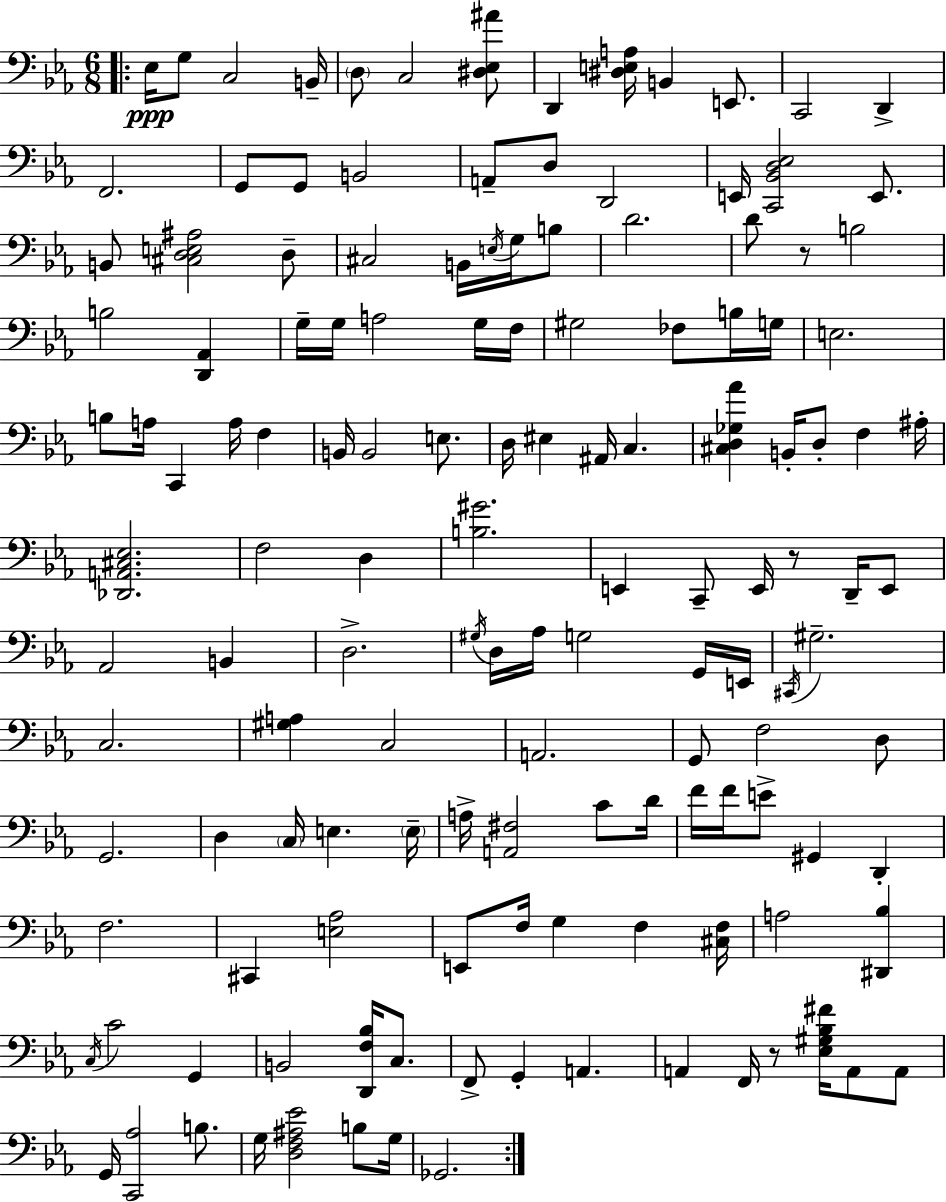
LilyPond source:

{
  \clef bass
  \numericTimeSignature
  \time 6/8
  \key c \minor
  \repeat volta 2 { \bar ".|:" ees16\ppp g8 c2 b,16-- | \parenthesize d8 c2 <dis ees ais'>8 | d,4 <dis e a>16 b,4 e,8. | c,2 d,4-> | \break f,2. | g,8 g,8 b,2 | a,8-- d8 d,2 | e,16 <c, bes, d ees>2 e,8. | \break b,8 <cis d e ais>2 d8-- | cis2 b,16 \acciaccatura { e16 } g16 b8 | d'2. | d'8 r8 b2 | \break b2 <d, aes,>4 | g16-- g16 a2 g16 f16 | gis2 fes8 b16 g16 | e2. | \break b8 a16 c,4 a16 f4 | b,16 b,2 e8. | d16 eis4 ais,16 c4. | <cis d ges aes'>4 b,16-. d8-. f4 ais16-. | \break <des, a, cis ees>2. | f2 d4 | <b gis'>2. | e,4 c,8-- e,16 r8 d,16-- e,8 | \break aes,2 b,4 | d2.-> | \acciaccatura { gis16 } d16 aes16 g2 g,16 e,16 | \acciaccatura { cis,16 } gis2.-- | \break c2. | <gis a>4 c2 | a,2. | g,8 f2 d8 | \break g,2. | d4 \parenthesize c16 e4. \parenthesize e16-- | a16-> <a, fis>2 c'8 d'16 | f'16 f'16 e'8-> gis,4 d,4-. | \break f2. | cis,4 <e aes>2 | e,8 f16 g4 f4 <cis f>16 | a2 <dis, bes>4 | \break \acciaccatura { c16 } c'2 g,4 | b,2 <d, f bes>16 c8. | f,8-> g,4-. a,4. | a,4 f,16 r8 <ees gis bes fis'>16 a,8 a,8 | \break g,16 <c, aes>2 b8. | g16 <d f ais ees'>2 b8 g16 | ges,2. | }
}